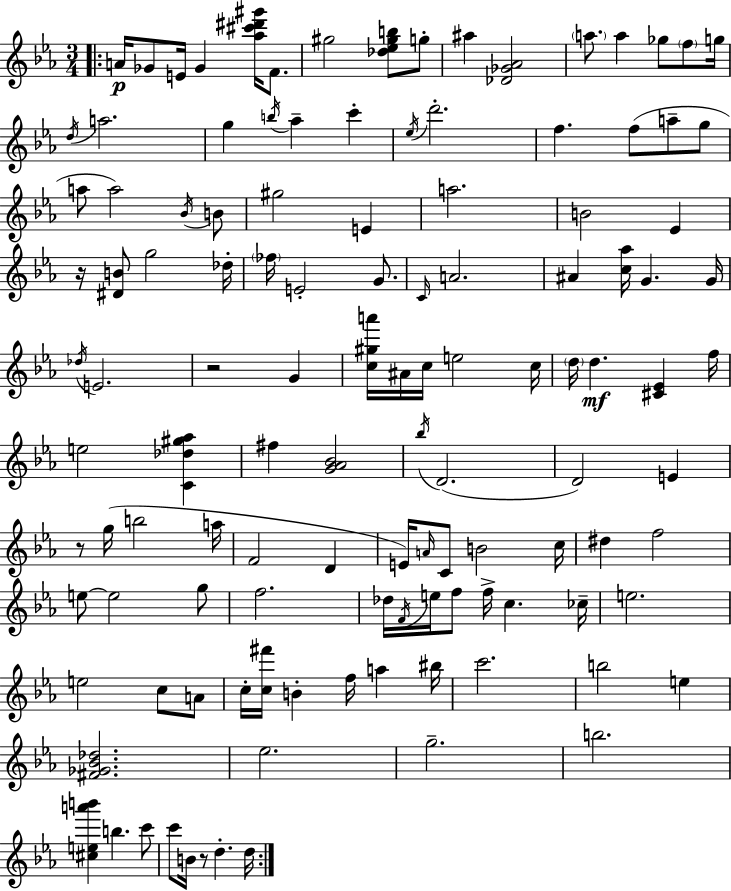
X:1
T:
M:3/4
L:1/8
K:Eb
|: !p!=A/2 _G =E/2 _G2 [_a^c'^d'^g']/2 F3/2 | ^g4 [_de^g=b] .=g | ^a2 [_D_G_A]4 | =a3/2 =a2 _g f =g/2 |
{/d/2} =a6 | g2 {/=b/2} !tenuto!a2 .c'2 | {/e/2} .d'6 | f3 (f !tenuto!=a g |
=a =a4) {/B/2} =B | ^g4 =E2 | =a6 | =B4 E2 |
z/2 [^D=B] g4 ._d/2 | _f/2 .=E4 G3/2 | {C/2} =A6 | ^A2 [c_a]/2 G3 G/2 |
{/_d/2} =E6 | z4 G2 | [c^g=a']/2 ^A/2 c/2 =e4 c/2 | d/2 !mf!d3 [^CE]2 f/2 |
=e4 [C_d^ga]2 | ^f2 [GAB]4 | {/b/2} (D6 | D4) =E2 |
z (g/2 =b4 =a/2 | F4 D2 | =E/2) {=A/2} C =B4 c/2 | ^d2 f4 |
=e- =e4 g | f6 | _d/2 {/F/2} =e/2 f !accent!f/2 c3 !tenuto!_c/2 | =e6 |
=e4 c =A | .c/2 [c^f']/2 .=B2 =f/2 =a2 ^b/2 | c'6 | =b4 =e2 |
[^F_GB_d]6 | e6 | !tenuto!g6 | =b6 |
[^c=e=a'=b']2 =b3 =c' | c' =B/2 z .d3 d/2 :|